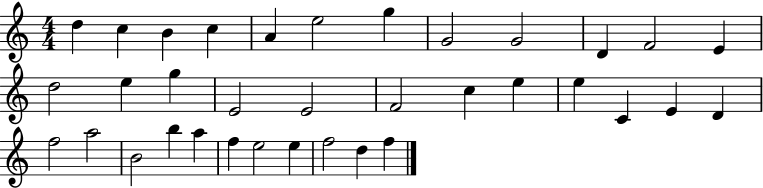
X:1
T:
M:4/4
L:1/8
K:C
d2 c2 B2 c2 | A2 e4 g2 | G4 G4 | D2 F4 E2 |
d4 e2 g2 | E4 E4 | F4 c2 e2 | e2 C2 E2 D2 |
f4 a4 | B4 b2 a2 | f2 e4 e2 | f4 d2 f2 |]